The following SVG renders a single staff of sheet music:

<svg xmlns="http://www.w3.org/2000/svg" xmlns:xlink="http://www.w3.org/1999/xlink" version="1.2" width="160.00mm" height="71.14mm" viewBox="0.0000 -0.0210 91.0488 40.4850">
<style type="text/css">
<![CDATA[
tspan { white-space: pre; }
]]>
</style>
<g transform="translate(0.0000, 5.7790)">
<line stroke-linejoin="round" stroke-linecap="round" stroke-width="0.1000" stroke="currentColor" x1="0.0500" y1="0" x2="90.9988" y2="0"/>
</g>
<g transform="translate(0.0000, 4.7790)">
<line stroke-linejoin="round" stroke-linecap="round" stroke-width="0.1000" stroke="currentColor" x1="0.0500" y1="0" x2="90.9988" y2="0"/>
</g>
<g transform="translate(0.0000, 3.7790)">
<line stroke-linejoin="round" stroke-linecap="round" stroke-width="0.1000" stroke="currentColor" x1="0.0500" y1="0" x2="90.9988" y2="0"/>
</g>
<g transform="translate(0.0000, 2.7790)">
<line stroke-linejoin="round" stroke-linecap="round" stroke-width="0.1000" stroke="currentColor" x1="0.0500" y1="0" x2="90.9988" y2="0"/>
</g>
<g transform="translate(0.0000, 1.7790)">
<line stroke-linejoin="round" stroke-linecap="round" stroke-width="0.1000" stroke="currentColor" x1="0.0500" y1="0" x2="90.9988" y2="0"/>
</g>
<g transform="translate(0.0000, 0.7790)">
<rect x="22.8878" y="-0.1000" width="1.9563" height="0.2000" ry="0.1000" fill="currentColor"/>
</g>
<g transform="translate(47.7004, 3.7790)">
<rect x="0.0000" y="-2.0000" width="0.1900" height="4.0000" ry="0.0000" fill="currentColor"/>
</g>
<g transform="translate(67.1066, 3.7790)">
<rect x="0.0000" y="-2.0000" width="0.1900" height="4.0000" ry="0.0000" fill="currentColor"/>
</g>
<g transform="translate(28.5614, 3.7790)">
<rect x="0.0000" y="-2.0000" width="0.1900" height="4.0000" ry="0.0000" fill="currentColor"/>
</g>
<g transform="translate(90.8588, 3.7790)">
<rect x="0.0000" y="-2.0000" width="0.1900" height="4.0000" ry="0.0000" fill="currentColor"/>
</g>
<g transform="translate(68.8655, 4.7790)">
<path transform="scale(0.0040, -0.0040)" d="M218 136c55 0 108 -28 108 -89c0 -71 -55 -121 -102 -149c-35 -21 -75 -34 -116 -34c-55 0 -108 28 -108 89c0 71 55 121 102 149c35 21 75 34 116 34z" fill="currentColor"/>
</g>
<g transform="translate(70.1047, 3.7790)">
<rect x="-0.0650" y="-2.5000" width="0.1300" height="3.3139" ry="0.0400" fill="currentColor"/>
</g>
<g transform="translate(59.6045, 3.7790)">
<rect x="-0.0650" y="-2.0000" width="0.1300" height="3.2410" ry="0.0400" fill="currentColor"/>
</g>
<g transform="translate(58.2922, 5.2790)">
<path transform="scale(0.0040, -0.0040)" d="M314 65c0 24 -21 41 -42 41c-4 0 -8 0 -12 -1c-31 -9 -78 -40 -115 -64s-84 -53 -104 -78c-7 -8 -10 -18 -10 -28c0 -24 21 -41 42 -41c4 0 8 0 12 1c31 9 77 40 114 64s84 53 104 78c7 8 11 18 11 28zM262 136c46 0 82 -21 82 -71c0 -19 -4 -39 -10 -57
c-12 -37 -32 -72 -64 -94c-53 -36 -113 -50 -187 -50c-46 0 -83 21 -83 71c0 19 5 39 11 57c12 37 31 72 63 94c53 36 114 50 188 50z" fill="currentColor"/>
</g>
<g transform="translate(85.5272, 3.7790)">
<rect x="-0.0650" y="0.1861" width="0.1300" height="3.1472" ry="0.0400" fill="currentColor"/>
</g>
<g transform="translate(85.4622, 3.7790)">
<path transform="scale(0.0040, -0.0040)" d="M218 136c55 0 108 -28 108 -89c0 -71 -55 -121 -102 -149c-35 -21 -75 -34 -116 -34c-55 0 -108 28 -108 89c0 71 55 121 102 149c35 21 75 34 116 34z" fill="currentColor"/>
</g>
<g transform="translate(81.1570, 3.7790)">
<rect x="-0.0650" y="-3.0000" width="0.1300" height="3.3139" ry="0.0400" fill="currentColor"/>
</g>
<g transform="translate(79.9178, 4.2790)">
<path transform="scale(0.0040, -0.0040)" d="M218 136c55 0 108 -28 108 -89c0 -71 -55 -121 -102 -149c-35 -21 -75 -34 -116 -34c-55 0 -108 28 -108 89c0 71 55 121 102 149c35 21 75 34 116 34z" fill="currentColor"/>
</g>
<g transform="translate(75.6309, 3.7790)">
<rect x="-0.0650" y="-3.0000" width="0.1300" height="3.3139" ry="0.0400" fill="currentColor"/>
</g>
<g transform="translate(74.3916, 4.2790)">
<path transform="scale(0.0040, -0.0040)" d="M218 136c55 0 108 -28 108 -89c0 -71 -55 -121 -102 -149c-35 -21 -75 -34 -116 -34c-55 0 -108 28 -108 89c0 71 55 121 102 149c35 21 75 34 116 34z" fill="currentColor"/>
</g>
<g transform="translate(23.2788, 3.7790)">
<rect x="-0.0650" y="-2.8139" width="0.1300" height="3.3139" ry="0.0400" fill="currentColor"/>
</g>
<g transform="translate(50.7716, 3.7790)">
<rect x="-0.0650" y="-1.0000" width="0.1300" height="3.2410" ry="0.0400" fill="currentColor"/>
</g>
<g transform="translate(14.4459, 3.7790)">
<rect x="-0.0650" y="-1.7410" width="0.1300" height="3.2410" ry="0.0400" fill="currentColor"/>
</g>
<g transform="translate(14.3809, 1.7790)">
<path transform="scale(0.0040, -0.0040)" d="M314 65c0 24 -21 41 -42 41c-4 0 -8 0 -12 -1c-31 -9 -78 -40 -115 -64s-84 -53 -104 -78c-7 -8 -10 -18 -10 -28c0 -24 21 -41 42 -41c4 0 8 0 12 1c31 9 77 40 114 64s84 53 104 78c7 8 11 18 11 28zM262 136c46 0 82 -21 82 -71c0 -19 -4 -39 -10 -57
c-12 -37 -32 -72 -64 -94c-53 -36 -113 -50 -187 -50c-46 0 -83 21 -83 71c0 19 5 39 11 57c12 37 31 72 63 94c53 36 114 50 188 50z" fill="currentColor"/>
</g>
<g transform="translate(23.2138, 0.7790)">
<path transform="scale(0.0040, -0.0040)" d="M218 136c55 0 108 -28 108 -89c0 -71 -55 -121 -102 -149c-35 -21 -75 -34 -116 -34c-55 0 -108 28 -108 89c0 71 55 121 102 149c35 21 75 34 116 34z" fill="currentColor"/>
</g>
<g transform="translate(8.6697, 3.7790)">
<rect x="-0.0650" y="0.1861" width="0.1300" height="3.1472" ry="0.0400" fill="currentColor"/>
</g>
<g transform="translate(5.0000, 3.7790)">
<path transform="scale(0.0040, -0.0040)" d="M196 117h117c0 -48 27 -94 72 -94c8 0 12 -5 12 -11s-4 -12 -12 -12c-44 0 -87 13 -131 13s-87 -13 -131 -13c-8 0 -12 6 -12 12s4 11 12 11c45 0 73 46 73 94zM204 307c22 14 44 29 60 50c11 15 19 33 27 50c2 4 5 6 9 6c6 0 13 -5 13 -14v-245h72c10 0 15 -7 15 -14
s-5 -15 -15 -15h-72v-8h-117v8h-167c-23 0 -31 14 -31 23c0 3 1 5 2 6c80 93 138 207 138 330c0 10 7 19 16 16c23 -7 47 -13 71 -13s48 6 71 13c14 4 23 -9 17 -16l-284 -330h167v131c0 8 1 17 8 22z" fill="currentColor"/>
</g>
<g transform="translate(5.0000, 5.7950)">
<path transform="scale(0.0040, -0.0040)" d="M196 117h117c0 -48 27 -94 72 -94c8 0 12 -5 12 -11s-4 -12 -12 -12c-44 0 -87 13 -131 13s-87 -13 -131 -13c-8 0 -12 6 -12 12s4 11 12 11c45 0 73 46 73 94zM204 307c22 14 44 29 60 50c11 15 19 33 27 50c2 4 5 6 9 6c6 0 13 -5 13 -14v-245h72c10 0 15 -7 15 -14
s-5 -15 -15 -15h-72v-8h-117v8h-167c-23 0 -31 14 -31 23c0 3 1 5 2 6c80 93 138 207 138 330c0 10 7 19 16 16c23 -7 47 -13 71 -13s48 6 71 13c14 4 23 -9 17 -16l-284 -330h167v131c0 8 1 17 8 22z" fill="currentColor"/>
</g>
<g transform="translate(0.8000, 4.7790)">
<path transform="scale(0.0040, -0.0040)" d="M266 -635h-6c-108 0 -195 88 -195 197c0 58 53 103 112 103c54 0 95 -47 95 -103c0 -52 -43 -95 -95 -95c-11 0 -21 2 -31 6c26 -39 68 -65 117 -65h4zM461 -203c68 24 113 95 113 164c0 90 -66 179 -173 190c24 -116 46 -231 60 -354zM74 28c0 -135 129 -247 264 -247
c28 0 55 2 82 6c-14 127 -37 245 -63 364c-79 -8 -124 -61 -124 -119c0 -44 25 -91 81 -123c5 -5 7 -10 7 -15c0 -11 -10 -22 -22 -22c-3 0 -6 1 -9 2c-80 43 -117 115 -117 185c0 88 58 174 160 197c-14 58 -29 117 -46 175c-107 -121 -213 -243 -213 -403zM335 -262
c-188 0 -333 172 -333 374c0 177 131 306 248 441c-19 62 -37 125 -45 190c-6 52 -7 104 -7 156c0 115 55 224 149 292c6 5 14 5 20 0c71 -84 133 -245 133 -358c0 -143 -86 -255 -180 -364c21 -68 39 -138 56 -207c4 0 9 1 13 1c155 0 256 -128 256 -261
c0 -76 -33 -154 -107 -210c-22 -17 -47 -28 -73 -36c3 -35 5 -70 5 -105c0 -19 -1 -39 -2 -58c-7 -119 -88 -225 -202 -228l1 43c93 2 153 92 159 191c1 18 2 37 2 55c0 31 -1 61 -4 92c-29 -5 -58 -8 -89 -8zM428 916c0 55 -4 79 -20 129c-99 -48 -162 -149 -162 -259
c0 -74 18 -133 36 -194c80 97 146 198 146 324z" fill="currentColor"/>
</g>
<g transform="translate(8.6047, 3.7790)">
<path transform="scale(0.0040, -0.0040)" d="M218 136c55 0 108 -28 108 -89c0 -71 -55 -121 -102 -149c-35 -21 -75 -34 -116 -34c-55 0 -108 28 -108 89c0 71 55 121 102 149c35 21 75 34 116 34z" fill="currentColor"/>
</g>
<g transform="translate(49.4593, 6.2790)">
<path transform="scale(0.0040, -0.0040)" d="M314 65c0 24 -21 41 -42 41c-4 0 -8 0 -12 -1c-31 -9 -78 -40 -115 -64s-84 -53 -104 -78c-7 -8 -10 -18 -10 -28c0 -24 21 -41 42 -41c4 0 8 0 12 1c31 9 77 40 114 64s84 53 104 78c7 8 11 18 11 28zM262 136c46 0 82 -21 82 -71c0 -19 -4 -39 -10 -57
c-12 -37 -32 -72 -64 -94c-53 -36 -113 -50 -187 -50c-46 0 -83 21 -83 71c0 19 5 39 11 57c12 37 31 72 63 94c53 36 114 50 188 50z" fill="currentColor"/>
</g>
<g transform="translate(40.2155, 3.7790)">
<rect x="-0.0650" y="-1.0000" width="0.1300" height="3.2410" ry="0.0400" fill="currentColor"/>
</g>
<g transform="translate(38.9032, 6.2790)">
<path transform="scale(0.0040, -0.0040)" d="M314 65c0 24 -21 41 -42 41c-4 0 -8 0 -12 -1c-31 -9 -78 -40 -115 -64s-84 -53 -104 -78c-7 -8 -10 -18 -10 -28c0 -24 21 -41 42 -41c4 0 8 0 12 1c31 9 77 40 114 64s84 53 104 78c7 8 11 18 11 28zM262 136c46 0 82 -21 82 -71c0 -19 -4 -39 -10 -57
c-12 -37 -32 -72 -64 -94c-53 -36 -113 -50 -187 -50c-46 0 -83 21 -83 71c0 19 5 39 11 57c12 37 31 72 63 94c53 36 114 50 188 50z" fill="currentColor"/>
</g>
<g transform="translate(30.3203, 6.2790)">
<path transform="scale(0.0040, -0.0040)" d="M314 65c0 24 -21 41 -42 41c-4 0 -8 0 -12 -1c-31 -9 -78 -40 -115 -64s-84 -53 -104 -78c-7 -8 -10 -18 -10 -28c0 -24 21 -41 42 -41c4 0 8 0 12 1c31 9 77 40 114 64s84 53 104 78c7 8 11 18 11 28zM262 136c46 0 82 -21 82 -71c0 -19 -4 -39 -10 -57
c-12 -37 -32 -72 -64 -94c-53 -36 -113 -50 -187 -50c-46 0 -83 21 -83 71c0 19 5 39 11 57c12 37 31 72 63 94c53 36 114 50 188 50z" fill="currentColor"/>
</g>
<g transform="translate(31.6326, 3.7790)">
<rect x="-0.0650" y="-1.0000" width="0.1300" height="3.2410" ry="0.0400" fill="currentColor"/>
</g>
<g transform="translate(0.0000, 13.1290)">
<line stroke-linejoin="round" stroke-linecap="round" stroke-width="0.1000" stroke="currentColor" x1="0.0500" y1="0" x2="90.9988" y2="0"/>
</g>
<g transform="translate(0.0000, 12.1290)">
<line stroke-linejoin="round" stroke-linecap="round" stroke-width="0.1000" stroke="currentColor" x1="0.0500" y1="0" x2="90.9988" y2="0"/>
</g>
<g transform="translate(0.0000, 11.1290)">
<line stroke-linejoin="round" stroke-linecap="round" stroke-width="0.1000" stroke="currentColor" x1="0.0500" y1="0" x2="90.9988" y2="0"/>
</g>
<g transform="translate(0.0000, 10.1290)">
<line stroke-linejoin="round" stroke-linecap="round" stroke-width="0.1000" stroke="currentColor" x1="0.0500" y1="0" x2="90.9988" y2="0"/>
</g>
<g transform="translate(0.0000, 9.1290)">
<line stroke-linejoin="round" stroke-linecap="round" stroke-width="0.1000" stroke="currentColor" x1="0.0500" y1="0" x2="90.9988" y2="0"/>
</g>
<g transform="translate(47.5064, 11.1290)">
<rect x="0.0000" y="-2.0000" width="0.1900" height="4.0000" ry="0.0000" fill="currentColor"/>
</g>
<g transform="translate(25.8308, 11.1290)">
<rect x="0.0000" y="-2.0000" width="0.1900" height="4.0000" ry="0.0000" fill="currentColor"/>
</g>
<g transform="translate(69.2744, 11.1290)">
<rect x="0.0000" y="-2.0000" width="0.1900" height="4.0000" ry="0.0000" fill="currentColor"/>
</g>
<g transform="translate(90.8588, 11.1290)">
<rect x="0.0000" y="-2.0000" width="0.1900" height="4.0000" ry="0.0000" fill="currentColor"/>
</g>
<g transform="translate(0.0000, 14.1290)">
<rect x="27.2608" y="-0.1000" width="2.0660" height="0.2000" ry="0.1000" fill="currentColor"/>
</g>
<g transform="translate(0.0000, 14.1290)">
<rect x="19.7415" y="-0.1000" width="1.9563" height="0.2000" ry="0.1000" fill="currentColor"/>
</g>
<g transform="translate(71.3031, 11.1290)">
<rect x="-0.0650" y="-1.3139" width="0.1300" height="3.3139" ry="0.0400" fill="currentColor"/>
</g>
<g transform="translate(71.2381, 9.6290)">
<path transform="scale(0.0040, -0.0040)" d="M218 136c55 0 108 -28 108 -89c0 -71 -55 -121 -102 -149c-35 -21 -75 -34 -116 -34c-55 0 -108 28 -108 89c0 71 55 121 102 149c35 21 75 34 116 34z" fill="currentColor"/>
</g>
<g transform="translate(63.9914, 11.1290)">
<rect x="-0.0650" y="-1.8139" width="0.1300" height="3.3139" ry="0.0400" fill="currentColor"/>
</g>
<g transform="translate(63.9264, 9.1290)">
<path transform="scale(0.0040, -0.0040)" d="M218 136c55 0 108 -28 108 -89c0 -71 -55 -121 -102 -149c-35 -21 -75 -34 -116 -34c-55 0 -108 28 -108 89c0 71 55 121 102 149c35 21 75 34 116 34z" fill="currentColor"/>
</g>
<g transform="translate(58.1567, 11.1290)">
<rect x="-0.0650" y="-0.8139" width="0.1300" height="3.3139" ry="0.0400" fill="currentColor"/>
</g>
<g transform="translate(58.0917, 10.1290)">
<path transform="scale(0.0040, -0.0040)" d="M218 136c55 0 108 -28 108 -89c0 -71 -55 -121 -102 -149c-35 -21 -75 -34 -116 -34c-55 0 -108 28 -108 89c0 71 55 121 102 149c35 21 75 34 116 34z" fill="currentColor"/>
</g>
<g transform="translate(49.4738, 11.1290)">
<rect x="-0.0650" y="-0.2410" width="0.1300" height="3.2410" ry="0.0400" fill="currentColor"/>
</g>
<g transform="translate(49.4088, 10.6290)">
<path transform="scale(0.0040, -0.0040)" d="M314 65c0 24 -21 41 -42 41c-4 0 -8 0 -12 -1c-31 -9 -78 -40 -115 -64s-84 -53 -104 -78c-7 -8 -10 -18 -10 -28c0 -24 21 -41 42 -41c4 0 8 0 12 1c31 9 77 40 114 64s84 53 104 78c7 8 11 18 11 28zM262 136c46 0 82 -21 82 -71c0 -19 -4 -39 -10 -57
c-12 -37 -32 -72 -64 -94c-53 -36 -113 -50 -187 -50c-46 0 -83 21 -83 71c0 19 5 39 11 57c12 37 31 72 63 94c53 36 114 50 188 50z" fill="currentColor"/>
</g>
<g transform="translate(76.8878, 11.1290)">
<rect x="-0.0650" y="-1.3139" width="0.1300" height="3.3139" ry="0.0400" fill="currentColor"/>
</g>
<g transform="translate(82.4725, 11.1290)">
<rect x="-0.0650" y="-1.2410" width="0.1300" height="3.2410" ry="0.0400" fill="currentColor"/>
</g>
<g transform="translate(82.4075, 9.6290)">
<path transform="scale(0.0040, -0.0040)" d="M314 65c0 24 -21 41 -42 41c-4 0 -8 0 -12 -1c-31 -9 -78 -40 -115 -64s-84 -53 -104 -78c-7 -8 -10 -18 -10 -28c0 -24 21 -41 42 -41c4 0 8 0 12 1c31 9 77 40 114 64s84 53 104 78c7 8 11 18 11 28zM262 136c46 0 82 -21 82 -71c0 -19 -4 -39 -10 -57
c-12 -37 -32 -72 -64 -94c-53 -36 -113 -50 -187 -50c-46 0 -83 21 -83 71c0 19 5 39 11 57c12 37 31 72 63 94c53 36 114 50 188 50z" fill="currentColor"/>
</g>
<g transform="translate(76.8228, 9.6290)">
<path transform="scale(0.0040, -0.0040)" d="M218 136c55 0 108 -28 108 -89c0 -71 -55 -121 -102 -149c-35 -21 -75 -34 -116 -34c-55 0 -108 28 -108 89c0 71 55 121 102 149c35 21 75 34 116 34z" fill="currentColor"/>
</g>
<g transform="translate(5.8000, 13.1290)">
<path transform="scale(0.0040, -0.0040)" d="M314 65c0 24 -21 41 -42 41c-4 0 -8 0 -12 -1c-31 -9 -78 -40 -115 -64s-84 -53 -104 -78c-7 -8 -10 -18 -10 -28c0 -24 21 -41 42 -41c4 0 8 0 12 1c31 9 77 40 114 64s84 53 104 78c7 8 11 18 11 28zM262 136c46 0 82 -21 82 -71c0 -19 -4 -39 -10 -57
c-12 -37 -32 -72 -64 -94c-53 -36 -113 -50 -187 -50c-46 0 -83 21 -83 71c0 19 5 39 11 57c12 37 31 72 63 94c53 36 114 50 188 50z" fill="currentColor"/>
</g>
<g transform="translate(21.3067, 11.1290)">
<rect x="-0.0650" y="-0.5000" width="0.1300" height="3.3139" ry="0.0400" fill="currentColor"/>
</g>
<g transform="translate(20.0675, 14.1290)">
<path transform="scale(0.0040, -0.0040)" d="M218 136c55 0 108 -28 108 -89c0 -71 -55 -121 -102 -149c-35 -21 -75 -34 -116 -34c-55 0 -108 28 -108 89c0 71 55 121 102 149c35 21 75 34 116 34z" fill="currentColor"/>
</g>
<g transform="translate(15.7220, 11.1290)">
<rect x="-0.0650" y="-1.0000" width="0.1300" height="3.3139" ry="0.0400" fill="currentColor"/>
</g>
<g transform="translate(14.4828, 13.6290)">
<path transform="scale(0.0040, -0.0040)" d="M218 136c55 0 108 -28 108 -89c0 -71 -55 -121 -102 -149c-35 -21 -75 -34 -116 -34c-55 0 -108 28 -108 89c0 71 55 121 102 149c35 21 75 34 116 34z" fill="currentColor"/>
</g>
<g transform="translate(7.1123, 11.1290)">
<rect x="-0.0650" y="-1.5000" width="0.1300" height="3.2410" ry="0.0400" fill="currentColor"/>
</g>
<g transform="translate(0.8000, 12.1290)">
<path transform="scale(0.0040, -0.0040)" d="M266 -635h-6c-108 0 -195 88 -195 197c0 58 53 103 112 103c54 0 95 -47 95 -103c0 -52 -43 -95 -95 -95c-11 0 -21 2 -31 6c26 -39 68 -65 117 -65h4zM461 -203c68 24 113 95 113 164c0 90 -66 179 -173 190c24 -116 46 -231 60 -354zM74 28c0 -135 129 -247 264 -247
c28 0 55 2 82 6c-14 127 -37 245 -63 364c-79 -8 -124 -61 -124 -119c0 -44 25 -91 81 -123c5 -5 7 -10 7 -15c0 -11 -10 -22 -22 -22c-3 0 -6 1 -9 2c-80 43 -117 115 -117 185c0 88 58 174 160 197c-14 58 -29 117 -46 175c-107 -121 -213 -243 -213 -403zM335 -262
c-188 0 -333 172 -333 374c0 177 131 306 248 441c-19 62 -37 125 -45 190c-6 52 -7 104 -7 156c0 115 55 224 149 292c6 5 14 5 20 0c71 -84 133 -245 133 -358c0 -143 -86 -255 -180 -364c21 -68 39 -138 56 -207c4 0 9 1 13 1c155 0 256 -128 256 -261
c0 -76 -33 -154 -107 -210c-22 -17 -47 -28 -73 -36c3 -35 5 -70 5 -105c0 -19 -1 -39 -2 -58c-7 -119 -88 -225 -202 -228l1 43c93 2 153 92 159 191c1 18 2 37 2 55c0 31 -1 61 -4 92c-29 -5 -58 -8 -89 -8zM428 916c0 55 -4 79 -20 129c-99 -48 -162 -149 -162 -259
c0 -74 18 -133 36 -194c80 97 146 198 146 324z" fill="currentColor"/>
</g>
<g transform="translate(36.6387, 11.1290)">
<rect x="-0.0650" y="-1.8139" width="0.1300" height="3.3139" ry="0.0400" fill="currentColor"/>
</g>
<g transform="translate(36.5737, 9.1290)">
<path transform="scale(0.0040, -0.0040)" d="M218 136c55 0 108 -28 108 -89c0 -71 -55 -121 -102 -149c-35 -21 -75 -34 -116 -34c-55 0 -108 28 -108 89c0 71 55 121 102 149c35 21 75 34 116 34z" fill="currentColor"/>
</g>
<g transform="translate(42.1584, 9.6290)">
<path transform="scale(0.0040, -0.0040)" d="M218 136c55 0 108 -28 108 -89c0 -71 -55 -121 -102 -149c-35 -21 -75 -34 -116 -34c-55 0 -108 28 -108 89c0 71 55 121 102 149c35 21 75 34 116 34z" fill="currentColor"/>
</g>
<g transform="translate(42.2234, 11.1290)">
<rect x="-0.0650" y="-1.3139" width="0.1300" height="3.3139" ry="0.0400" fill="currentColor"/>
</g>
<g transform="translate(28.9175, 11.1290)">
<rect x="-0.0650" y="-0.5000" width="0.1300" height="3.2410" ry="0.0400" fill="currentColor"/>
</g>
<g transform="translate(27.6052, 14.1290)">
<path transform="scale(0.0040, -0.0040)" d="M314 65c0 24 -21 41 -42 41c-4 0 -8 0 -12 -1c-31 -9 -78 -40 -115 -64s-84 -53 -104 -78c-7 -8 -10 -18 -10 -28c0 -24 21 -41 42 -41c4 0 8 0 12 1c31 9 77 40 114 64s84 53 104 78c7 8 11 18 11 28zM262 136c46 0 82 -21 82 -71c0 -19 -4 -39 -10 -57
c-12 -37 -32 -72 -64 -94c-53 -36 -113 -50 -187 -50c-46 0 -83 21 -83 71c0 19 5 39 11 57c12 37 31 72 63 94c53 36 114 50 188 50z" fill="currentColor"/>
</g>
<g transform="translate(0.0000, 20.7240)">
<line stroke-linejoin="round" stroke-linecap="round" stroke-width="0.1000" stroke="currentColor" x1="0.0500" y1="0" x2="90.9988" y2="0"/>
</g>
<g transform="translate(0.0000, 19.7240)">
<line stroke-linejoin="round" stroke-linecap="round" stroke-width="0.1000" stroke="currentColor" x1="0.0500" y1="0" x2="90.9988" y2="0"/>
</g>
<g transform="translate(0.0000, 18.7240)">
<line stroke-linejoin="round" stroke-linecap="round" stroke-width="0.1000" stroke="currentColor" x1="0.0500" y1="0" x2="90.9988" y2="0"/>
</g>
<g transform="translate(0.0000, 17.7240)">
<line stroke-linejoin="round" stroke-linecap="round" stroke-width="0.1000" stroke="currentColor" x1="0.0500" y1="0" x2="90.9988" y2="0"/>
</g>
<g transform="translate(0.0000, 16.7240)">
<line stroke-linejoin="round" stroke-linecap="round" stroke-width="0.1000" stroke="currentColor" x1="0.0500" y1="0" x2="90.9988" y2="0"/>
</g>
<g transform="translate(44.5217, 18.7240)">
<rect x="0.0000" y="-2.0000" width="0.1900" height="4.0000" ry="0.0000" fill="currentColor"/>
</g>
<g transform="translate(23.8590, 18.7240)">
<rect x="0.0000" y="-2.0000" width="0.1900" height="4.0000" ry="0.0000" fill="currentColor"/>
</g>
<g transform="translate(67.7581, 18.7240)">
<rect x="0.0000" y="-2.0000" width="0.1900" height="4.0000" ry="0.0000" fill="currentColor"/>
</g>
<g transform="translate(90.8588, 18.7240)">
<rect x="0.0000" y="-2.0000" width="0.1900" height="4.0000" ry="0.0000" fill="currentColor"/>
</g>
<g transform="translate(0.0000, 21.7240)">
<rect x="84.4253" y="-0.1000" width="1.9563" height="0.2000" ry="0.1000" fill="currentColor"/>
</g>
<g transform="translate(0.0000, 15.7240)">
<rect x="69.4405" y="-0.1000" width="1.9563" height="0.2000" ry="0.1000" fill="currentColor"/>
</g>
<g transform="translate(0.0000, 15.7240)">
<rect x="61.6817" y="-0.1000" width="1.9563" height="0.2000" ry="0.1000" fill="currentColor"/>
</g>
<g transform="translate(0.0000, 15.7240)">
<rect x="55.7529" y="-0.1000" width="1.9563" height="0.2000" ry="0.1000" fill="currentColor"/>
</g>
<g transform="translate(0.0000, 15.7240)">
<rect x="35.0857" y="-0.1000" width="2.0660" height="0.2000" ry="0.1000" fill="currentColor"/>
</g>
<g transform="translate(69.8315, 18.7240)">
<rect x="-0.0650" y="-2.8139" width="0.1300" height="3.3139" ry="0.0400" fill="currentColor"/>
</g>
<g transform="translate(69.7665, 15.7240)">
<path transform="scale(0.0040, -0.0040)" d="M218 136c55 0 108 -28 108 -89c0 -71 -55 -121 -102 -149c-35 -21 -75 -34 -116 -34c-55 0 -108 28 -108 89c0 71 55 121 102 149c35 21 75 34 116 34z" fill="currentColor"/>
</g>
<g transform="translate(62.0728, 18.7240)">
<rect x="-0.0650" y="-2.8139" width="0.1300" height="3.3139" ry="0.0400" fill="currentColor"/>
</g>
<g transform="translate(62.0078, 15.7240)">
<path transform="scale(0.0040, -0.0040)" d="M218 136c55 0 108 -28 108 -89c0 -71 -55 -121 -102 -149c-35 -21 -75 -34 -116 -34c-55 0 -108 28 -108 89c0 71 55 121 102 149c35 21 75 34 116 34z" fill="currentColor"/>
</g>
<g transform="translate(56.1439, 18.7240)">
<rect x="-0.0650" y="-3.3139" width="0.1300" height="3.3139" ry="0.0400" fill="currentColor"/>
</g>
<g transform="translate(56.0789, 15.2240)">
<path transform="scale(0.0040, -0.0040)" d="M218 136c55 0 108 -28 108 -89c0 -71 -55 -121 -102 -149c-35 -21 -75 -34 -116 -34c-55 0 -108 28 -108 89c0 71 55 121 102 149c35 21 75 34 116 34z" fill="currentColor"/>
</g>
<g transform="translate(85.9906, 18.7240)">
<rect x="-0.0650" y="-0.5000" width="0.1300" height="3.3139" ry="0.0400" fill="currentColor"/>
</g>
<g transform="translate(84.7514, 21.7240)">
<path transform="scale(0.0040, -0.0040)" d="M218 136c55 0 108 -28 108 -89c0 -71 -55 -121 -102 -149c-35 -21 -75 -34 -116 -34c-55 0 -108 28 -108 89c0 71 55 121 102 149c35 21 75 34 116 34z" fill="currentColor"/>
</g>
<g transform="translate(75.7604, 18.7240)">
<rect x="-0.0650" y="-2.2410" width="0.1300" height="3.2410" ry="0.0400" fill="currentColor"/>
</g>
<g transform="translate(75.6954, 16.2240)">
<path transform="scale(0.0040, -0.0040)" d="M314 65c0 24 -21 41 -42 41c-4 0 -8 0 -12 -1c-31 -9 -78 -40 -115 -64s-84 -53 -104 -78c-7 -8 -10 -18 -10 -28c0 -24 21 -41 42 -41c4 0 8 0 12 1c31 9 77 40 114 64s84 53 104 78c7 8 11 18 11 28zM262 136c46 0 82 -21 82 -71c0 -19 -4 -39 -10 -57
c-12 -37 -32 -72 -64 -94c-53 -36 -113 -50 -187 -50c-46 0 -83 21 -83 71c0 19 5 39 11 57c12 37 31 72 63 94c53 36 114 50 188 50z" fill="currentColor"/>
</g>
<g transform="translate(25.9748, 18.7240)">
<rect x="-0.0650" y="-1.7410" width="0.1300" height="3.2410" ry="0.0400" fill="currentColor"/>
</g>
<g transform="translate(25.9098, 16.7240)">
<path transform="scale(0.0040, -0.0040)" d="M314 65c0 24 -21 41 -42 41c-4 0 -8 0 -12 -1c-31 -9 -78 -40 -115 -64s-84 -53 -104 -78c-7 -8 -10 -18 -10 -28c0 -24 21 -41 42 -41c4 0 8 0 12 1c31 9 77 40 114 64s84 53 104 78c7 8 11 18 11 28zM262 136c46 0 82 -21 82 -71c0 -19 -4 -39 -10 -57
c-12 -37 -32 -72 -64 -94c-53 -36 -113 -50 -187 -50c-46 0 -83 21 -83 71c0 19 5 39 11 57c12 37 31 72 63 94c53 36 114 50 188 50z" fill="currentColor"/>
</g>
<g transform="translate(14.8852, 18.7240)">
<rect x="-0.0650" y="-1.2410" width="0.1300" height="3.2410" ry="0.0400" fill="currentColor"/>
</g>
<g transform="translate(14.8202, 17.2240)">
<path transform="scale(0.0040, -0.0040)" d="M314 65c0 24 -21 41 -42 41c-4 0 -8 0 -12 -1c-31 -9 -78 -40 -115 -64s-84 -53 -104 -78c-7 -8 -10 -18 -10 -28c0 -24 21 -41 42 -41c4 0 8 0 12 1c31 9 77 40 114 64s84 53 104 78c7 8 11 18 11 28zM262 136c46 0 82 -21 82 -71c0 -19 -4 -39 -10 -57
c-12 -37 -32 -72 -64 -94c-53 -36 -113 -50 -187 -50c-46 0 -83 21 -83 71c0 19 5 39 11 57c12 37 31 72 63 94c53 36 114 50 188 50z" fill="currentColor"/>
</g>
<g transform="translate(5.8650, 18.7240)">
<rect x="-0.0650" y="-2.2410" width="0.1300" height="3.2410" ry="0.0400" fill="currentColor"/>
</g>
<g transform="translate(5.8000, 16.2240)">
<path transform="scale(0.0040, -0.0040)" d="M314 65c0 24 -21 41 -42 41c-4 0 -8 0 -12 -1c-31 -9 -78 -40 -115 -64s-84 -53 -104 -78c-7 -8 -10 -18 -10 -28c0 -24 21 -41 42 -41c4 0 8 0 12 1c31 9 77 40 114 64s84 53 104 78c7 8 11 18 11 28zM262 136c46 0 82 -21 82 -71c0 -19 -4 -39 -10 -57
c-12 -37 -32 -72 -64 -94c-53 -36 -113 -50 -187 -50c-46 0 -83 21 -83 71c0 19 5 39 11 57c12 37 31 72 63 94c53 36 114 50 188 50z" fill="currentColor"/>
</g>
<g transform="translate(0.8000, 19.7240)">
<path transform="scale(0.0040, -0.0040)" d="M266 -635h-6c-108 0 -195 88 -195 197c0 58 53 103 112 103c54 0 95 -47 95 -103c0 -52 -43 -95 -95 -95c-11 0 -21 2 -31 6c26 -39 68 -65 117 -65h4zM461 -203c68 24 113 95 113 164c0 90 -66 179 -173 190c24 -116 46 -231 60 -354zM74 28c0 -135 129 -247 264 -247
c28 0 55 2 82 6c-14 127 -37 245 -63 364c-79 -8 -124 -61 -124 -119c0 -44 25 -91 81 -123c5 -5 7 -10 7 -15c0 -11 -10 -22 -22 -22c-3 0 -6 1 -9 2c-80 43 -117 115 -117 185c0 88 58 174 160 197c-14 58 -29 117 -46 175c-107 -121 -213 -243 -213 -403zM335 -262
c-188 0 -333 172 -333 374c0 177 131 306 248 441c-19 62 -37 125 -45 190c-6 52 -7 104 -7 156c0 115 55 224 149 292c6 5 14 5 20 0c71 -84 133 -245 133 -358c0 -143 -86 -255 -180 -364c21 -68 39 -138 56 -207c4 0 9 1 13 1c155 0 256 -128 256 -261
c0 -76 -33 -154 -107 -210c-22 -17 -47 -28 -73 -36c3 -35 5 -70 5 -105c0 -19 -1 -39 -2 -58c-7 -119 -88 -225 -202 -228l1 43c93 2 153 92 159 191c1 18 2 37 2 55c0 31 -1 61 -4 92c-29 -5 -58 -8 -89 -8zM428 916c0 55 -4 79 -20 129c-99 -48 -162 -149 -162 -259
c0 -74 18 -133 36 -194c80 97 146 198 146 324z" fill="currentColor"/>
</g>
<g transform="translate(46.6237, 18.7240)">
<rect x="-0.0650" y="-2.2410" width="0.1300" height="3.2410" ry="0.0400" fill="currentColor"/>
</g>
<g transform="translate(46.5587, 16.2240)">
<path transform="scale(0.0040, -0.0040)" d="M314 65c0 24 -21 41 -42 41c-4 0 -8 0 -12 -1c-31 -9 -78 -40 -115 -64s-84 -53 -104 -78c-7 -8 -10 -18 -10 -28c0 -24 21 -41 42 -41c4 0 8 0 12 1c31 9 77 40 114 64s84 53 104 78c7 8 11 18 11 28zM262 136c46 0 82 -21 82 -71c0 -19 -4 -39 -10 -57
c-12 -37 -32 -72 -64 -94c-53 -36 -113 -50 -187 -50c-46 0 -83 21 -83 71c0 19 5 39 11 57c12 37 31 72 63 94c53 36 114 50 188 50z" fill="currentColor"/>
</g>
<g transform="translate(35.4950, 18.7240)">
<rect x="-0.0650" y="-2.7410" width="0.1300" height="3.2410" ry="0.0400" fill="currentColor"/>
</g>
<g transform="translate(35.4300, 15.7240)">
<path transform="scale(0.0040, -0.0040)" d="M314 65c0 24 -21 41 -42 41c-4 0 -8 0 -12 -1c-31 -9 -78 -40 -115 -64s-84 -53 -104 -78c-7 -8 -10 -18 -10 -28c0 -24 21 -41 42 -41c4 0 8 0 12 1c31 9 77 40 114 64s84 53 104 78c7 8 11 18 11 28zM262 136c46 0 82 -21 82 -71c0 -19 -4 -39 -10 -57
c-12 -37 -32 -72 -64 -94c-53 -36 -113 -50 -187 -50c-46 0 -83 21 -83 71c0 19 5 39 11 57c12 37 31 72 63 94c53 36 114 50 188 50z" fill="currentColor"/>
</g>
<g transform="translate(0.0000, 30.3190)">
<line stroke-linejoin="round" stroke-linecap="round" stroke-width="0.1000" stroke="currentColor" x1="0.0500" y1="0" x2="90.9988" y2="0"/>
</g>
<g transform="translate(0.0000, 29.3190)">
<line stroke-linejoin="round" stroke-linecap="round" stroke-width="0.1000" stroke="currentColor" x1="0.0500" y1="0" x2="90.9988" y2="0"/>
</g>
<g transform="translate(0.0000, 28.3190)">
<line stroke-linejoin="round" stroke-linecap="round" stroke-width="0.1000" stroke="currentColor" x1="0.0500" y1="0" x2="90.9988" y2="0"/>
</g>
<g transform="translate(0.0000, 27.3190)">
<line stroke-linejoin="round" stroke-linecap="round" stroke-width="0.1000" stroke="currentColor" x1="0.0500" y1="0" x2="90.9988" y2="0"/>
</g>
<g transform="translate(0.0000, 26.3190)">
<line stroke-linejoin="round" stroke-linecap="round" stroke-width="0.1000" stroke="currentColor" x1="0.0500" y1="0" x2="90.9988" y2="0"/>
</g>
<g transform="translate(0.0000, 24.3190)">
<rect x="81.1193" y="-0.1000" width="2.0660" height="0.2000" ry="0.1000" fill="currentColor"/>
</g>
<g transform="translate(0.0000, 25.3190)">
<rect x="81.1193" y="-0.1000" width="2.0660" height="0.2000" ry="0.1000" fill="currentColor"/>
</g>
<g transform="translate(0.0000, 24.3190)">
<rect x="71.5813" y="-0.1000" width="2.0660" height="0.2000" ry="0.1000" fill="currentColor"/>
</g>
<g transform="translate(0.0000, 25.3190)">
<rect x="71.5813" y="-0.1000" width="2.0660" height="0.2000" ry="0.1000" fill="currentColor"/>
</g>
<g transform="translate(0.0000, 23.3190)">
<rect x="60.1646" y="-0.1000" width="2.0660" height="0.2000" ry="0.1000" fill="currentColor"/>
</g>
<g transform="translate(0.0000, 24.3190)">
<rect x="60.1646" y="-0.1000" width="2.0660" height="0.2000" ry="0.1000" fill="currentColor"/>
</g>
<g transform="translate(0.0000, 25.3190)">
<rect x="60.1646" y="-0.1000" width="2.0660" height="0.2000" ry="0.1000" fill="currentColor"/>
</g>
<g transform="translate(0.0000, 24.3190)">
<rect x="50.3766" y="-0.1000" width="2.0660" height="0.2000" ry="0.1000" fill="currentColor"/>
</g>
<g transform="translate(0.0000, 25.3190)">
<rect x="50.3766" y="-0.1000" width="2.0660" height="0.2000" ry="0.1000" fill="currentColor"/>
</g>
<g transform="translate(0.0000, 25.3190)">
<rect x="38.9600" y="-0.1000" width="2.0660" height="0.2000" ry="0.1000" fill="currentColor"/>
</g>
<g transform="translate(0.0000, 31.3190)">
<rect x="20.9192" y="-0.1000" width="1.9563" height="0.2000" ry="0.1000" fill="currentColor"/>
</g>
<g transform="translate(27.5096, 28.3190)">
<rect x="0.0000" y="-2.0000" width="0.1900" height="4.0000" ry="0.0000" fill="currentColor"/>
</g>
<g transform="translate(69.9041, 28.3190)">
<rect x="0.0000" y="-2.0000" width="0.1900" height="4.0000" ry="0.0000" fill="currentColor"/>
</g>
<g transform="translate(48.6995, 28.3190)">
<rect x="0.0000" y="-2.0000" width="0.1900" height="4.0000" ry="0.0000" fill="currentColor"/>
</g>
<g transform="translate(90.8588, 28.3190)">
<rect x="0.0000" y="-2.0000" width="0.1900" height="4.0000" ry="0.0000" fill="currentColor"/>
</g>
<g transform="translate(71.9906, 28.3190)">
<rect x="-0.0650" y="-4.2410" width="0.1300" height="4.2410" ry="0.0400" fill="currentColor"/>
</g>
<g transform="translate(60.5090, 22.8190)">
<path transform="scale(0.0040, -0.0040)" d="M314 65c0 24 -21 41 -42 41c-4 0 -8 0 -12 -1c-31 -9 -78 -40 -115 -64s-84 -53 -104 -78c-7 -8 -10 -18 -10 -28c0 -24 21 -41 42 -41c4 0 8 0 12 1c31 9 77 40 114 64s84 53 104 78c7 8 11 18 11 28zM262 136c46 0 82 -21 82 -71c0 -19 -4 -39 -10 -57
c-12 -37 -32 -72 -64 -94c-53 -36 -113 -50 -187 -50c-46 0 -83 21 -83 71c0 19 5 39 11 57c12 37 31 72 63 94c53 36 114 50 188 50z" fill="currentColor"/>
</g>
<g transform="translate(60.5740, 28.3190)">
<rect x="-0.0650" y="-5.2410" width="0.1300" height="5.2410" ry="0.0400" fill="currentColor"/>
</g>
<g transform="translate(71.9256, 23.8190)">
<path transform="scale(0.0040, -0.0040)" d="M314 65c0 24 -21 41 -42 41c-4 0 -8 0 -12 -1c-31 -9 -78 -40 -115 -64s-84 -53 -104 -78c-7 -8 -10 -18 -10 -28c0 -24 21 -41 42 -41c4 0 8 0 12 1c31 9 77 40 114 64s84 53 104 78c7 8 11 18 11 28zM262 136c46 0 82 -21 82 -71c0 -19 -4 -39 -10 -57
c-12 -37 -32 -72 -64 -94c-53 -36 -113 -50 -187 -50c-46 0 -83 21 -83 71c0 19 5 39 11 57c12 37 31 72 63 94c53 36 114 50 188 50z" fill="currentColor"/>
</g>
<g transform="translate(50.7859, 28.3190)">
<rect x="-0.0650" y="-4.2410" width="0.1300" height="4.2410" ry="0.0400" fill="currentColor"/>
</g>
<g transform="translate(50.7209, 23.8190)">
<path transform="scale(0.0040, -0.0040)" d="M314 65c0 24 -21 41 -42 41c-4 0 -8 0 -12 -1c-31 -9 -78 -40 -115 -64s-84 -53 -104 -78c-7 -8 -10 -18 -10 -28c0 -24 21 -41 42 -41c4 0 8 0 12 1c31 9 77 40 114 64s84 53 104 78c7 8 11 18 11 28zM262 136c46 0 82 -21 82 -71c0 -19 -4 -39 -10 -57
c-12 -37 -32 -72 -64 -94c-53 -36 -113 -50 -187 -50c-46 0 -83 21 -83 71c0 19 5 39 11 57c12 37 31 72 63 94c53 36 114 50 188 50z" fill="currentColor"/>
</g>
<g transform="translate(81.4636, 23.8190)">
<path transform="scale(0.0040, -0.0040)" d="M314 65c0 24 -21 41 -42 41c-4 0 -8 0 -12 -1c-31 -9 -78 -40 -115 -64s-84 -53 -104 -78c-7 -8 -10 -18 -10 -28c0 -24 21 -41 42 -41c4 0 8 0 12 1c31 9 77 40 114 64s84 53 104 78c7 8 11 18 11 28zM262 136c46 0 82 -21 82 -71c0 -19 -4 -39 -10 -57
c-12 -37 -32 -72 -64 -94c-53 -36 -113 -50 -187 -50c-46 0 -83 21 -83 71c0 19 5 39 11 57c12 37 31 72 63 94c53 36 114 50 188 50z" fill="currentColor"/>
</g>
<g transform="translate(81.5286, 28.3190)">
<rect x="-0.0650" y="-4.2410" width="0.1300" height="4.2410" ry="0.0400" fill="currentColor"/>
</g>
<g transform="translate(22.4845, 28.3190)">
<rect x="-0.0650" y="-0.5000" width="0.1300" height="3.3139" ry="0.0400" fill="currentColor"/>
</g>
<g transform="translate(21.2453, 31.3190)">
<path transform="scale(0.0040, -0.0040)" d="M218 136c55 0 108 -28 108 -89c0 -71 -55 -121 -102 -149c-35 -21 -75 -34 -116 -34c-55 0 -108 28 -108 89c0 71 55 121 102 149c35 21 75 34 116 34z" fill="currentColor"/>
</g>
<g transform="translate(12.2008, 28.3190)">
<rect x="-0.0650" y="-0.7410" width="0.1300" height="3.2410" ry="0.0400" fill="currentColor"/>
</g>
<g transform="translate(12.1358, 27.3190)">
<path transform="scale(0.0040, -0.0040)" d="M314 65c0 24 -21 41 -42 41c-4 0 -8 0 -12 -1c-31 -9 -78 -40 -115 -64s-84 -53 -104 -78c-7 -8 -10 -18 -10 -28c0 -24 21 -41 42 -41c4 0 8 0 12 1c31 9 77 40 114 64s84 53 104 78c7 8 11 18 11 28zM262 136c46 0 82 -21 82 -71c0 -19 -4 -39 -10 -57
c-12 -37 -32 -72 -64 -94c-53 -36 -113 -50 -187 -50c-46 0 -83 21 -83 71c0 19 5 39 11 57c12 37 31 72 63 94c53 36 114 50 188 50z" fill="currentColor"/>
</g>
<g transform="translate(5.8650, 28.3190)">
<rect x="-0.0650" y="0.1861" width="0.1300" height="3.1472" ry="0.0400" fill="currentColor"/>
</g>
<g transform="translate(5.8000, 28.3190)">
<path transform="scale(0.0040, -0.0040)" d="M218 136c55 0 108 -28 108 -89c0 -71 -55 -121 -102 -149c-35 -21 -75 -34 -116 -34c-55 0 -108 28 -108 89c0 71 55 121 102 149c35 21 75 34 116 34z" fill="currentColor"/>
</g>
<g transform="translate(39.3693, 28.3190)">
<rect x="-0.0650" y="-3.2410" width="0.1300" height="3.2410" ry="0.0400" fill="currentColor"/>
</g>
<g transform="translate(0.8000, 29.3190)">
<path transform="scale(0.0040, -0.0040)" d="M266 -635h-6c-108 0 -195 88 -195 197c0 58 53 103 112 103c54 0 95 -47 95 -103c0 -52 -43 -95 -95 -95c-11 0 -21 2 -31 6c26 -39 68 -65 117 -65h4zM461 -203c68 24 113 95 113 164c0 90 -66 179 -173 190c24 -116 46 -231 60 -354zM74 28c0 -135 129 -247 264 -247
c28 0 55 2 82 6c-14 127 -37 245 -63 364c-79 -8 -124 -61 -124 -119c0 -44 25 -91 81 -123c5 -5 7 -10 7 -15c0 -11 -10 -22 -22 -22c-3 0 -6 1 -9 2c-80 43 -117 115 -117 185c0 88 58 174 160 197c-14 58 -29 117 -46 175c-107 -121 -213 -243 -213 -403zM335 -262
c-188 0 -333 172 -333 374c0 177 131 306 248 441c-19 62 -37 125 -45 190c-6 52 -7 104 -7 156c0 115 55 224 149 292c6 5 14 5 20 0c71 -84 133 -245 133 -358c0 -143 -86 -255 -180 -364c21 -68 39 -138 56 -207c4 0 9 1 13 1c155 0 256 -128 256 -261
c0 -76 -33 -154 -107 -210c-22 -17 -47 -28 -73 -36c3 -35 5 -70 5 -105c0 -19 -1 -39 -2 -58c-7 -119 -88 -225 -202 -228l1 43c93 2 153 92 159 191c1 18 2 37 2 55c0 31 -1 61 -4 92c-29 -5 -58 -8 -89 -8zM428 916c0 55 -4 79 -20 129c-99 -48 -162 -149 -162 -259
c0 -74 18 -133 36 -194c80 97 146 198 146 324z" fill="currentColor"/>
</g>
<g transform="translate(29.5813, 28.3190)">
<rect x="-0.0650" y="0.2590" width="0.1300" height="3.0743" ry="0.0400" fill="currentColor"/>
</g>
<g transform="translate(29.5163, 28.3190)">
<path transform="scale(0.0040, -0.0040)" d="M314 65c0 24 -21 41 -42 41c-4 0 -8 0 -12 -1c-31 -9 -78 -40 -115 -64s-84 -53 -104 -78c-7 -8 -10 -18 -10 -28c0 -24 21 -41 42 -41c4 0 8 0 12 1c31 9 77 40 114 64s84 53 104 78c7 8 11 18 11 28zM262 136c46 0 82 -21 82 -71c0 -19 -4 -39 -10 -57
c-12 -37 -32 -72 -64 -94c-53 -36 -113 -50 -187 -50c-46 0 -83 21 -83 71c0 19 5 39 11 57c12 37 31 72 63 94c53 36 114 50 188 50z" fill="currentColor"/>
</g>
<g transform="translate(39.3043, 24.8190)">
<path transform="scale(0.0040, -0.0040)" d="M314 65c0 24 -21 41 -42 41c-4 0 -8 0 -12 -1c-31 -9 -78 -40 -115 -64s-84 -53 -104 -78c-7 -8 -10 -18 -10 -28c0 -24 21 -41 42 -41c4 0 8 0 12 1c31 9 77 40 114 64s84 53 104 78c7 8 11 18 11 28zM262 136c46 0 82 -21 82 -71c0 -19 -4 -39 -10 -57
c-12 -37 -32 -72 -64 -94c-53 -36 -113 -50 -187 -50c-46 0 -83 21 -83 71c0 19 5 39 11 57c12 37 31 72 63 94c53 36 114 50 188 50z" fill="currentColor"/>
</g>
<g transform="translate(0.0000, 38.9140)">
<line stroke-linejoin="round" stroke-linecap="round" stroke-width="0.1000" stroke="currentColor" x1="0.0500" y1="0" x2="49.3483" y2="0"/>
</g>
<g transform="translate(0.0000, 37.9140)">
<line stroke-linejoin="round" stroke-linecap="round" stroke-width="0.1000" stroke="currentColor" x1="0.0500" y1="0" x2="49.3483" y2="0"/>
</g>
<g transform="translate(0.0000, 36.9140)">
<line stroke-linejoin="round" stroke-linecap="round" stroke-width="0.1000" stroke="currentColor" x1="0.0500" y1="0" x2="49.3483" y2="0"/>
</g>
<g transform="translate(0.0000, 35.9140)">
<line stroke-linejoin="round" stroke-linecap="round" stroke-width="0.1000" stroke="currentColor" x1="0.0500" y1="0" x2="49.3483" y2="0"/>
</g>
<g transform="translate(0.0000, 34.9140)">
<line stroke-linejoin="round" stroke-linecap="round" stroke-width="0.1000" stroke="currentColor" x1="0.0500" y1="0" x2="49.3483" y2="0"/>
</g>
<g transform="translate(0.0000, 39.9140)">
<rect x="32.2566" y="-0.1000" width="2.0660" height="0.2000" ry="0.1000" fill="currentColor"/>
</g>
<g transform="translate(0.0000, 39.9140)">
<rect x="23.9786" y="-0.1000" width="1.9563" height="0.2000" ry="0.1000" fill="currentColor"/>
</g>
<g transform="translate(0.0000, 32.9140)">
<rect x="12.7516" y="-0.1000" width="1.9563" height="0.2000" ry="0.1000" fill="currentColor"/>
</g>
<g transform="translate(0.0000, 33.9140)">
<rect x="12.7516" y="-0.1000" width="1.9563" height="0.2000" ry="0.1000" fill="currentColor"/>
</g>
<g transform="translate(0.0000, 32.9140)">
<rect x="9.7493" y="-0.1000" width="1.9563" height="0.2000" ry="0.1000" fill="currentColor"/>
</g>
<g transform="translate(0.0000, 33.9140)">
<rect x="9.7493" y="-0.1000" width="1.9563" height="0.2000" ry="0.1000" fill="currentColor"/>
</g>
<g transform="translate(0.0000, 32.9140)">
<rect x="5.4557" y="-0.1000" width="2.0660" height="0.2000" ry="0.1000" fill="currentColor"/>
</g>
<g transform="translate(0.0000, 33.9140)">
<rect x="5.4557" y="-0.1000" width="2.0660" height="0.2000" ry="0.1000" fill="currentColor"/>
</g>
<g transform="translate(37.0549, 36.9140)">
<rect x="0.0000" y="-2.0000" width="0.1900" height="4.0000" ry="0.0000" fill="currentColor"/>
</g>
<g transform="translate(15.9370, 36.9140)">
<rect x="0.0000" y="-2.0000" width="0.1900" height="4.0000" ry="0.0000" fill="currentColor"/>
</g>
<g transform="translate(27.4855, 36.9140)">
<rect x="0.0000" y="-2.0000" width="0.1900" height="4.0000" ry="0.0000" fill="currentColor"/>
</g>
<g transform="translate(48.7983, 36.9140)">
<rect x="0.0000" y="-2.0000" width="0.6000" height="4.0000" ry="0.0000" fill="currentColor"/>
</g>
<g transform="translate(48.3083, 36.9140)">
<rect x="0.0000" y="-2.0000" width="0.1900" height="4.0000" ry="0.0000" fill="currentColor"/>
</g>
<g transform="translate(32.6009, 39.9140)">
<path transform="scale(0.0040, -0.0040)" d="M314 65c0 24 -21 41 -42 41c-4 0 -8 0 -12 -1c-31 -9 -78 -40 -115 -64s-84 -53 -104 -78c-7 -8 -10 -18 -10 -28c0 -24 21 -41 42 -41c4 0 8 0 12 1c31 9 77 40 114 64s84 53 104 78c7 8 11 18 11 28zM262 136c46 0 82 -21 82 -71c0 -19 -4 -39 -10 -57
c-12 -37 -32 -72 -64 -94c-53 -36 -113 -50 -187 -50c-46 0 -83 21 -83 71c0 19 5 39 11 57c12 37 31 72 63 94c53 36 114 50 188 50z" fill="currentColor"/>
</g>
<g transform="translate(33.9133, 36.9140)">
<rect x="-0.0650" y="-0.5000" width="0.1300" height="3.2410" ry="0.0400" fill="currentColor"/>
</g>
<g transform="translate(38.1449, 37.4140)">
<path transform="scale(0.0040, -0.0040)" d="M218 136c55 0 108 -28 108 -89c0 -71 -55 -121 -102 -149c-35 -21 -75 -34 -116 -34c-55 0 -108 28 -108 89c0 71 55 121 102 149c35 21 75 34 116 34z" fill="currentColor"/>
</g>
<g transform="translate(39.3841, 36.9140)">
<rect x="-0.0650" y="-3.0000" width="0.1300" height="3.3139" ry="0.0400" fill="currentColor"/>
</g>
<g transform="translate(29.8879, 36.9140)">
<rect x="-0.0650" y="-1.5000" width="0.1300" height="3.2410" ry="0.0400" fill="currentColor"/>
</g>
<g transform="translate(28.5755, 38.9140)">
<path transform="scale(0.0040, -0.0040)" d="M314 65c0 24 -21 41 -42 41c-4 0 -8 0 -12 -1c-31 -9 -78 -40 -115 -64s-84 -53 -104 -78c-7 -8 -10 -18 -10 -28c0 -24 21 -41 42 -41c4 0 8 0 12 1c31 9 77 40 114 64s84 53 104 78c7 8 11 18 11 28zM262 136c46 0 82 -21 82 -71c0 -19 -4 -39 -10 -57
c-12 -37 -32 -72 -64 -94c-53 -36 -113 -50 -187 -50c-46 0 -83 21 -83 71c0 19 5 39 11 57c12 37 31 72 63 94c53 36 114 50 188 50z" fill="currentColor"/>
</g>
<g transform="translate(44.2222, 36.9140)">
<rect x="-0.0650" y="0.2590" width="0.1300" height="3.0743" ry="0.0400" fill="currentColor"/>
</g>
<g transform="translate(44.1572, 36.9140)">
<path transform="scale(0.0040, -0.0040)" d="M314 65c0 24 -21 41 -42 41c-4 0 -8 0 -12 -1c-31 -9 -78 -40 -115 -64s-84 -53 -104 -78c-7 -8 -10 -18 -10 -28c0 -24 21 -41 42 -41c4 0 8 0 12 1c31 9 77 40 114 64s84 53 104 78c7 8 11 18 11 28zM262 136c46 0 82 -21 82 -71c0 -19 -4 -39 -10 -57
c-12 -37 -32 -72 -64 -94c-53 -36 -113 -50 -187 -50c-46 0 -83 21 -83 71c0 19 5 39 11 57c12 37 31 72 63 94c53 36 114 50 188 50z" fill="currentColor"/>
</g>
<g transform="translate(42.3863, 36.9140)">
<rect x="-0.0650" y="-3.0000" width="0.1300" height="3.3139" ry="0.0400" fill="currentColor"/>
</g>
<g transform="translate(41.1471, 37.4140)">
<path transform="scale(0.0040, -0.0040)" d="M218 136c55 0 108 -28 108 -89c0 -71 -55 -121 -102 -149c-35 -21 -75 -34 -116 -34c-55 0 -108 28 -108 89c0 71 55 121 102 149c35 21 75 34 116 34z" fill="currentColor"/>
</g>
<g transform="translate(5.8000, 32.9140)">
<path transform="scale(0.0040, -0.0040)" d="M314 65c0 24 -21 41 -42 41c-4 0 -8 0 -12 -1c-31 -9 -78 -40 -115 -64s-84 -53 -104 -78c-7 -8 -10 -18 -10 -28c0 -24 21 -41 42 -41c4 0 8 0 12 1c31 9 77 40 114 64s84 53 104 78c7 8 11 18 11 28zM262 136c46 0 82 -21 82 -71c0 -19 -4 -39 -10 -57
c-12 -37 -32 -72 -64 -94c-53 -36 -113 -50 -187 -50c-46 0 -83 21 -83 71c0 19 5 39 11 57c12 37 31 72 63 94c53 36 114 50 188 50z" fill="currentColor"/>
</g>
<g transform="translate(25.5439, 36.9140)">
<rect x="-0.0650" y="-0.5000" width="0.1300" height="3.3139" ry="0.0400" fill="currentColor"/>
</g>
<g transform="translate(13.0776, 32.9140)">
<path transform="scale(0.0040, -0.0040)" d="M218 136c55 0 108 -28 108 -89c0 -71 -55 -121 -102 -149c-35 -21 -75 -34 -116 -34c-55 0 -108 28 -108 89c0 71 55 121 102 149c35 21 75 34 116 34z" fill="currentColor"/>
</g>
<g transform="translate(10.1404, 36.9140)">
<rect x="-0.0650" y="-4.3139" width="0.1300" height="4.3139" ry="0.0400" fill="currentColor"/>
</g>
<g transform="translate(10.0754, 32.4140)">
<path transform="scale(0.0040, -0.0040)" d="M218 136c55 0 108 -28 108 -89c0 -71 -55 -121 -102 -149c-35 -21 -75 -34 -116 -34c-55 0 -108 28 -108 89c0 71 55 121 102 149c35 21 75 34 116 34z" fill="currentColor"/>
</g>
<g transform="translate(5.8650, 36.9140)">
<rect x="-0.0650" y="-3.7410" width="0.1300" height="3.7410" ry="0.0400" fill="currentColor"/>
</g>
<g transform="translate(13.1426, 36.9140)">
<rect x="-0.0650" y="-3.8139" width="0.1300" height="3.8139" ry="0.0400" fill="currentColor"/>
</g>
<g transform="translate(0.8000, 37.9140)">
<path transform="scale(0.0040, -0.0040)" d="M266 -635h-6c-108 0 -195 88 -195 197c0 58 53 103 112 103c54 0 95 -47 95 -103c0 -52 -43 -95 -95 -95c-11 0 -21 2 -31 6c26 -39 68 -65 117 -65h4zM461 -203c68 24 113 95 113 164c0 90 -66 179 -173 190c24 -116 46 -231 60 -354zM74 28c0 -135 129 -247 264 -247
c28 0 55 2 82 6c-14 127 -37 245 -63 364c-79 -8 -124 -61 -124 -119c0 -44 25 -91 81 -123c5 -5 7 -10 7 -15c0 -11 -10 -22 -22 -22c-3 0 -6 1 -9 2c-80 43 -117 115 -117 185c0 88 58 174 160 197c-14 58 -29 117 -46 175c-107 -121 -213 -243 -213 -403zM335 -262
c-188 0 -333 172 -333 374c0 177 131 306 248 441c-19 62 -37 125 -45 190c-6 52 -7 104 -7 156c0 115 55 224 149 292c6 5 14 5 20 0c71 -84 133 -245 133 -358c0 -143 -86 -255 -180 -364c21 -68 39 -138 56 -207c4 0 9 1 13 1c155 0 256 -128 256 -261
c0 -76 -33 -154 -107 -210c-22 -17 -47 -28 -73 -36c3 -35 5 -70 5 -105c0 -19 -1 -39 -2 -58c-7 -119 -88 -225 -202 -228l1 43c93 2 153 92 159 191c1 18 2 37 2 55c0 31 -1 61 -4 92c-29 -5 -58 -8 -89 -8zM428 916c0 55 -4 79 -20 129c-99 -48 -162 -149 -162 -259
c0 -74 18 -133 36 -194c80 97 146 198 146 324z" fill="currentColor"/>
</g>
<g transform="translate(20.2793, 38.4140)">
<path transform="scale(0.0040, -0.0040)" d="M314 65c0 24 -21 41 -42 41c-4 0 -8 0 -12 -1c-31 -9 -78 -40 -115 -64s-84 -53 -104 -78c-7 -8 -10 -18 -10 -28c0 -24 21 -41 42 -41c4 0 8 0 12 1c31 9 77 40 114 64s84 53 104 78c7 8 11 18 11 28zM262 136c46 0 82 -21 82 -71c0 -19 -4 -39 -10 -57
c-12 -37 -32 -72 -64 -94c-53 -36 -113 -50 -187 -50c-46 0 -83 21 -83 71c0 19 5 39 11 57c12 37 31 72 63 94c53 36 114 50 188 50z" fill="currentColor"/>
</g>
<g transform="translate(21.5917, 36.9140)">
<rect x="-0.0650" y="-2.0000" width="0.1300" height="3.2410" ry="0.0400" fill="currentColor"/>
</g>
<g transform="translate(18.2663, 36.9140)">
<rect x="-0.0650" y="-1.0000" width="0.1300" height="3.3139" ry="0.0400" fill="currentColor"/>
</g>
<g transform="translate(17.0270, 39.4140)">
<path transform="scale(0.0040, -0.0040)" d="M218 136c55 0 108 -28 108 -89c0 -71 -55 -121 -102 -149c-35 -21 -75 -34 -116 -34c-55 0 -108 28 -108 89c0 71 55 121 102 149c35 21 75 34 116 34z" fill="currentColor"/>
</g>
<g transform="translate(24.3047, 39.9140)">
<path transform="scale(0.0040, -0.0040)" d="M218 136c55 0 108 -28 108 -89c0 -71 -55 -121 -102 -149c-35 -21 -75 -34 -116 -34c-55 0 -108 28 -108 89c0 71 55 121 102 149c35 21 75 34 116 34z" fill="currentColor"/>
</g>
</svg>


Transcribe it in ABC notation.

X:1
T:
M:4/4
L:1/8
K:C
B2 f4 a2 | D4 D4 | D4 F4 | G2 A2 A2 B2 |
E4 D2 C2 | C4 f2 e2 | c4 d2 f2 | e2 e2 e4 |
g4 e4 | f4 a4 | g4 b2 a2 | a2 g4 C2 |
B2 d4 C2 | B4 b4 | d'4 f'4 | d'4 d'4 |
c'4 d'2 c'2 | D2 F4 C2 | E4 C4 | A2 A2 B4 |]